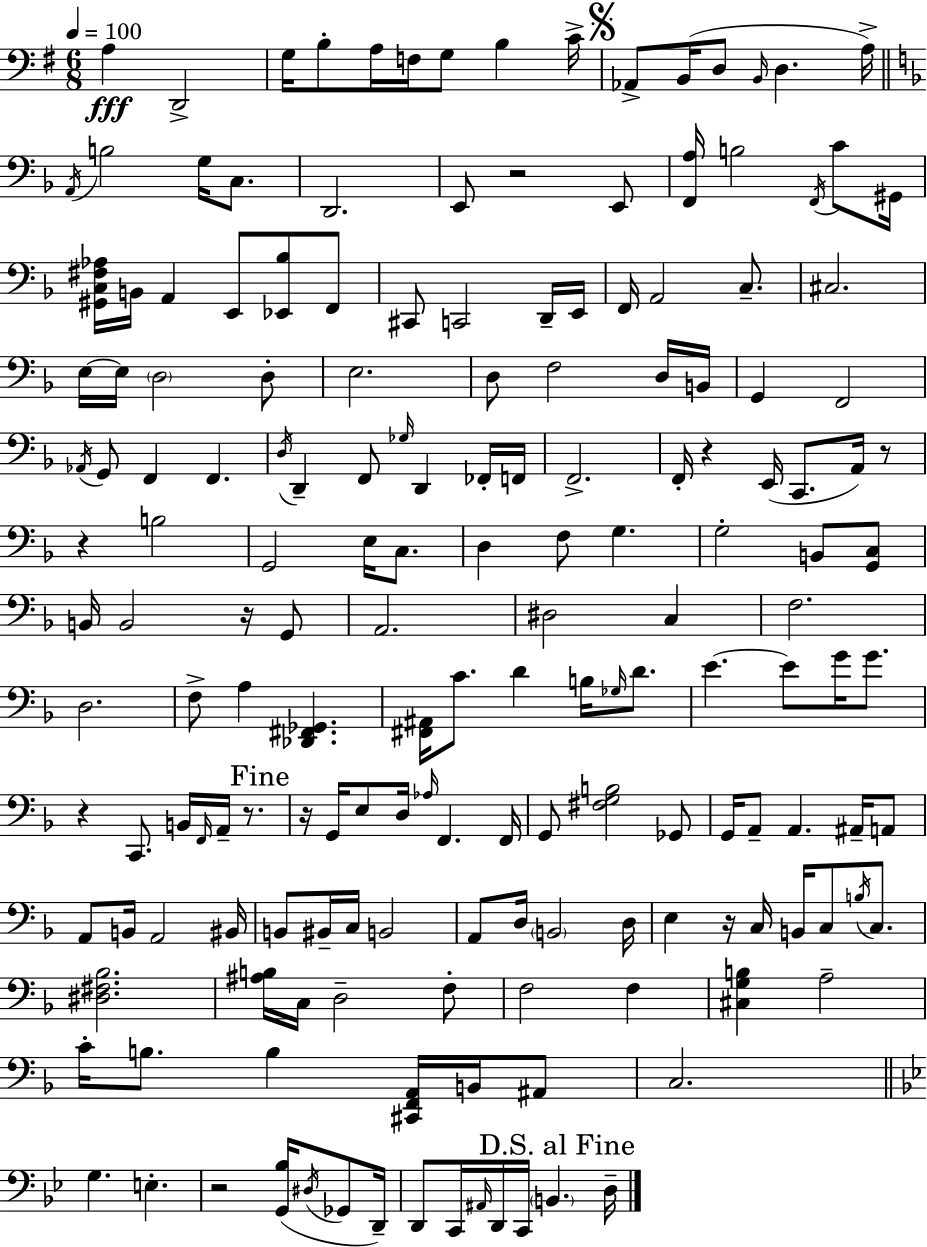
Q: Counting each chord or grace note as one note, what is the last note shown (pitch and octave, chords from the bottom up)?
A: D3